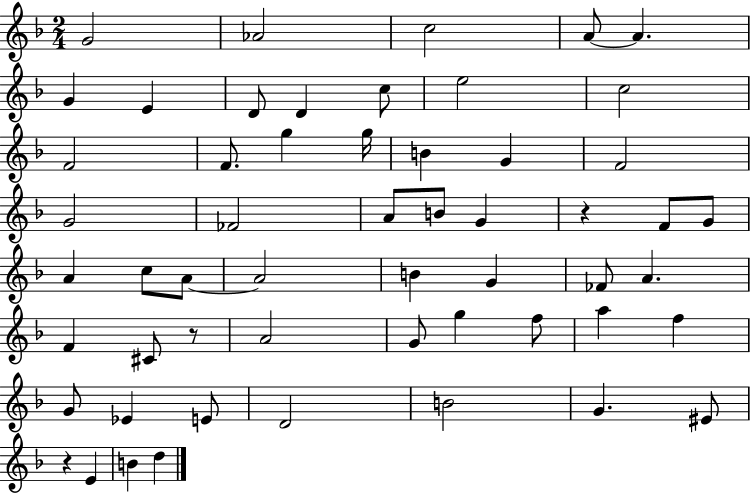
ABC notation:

X:1
T:
M:2/4
L:1/8
K:F
G4 | _A4 | c4 | A- A3 |
G2 E2 | D D2 c | e4 | c4 |
F4 | F3/2 g2 g/2 | =B2 G2 | F4 |
G4 | _F4 | A =B G2 | z2 F G |
A2 c A- | A4 | =B2 G2 | _F A3 |
F2 ^C z | A4 | G g2 f | a2 f2 |
G _E2 =E | D4 | =B4 | G3 ^E |
z2 E2 | =B2 d2 |]